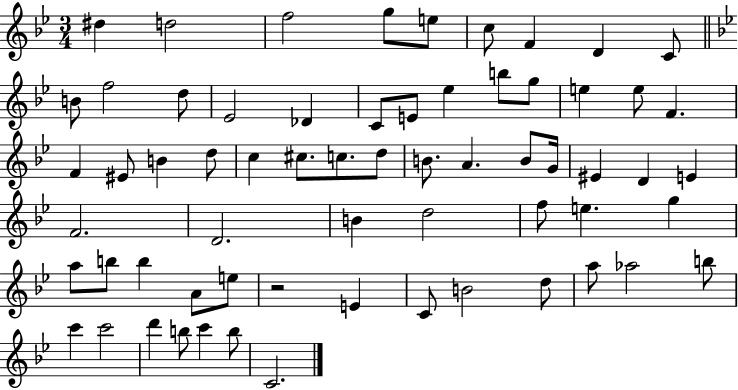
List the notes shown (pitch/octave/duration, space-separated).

D#5/q D5/h F5/h G5/e E5/e C5/e F4/q D4/q C4/e B4/e F5/h D5/e Eb4/h Db4/q C4/e E4/e Eb5/q B5/e G5/e E5/q E5/e F4/q. F4/q E#4/e B4/q D5/e C5/q C#5/e. C5/e. D5/e B4/e. A4/q. B4/e G4/s E#4/q D4/q E4/q F4/h. D4/h. B4/q D5/h F5/e E5/q. G5/q A5/e B5/e B5/q A4/e E5/e R/h E4/q C4/e B4/h D5/e A5/e Ab5/h B5/e C6/q C6/h D6/q B5/e C6/q B5/e C4/h.